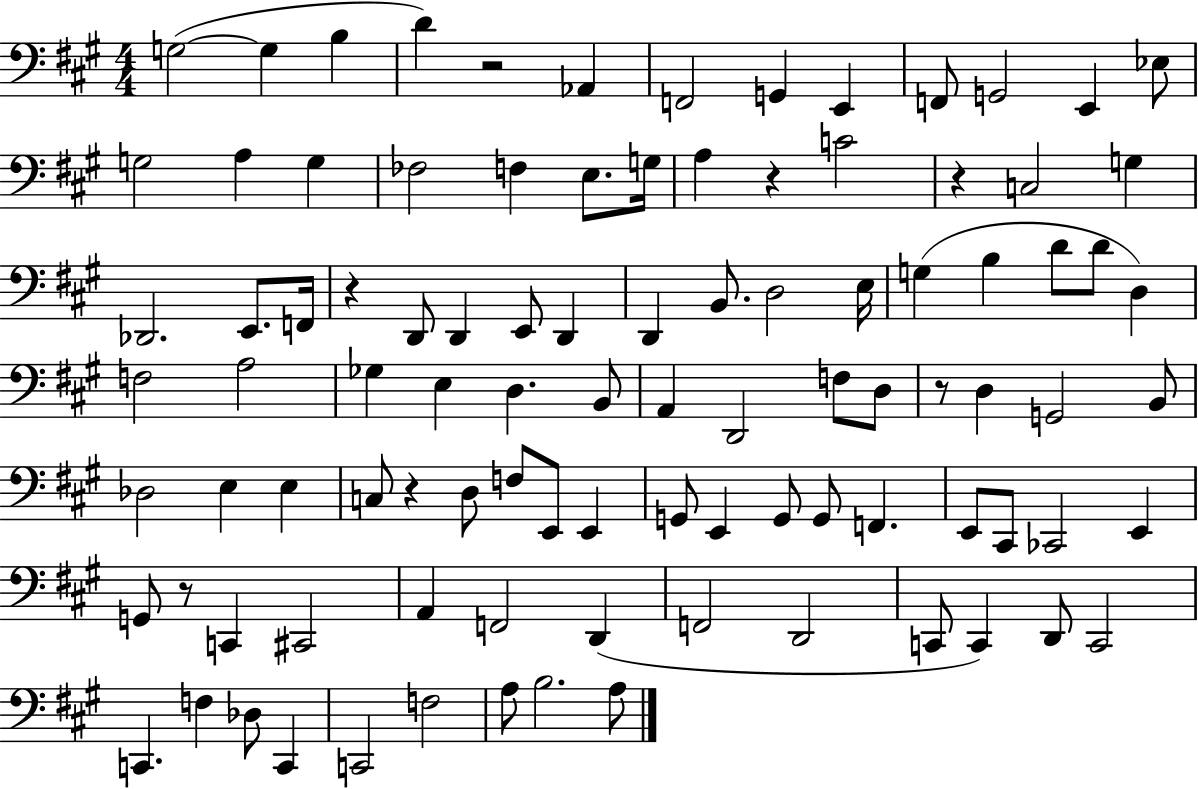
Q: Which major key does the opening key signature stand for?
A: A major